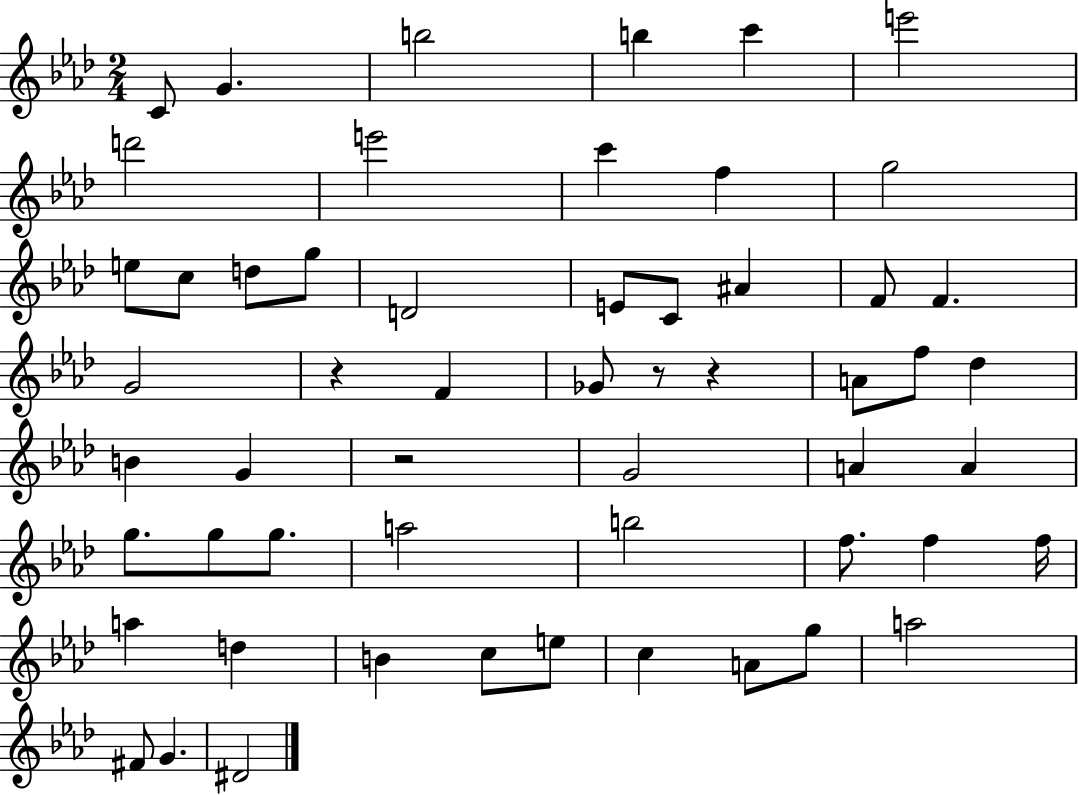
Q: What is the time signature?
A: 2/4